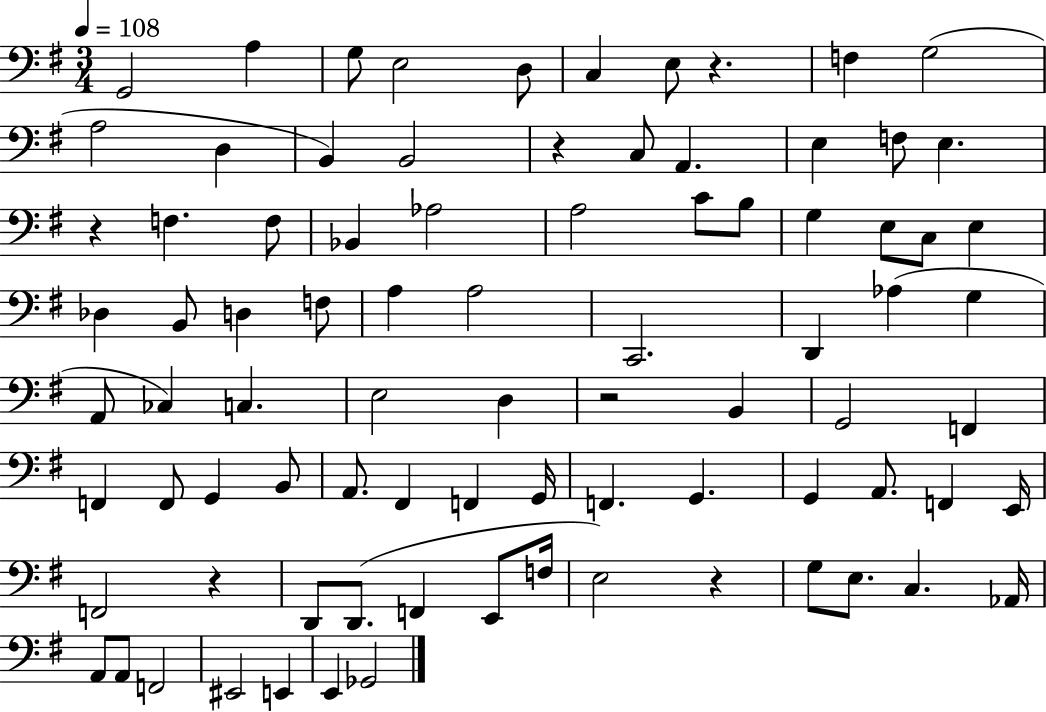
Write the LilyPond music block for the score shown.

{
  \clef bass
  \numericTimeSignature
  \time 3/4
  \key g \major
  \tempo 4 = 108
  g,2 a4 | g8 e2 d8 | c4 e8 r4. | f4 g2( | \break a2 d4 | b,4) b,2 | r4 c8 a,4. | e4 f8 e4. | \break r4 f4. f8 | bes,4 aes2 | a2 c'8 b8 | g4 e8 c8 e4 | \break des4 b,8 d4 f8 | a4 a2 | c,2. | d,4 aes4( g4 | \break a,8 ces4) c4. | e2 d4 | r2 b,4 | g,2 f,4 | \break f,4 f,8 g,4 b,8 | a,8. fis,4 f,4 g,16 | f,4. g,4. | g,4 a,8. f,4 e,16 | \break f,2 r4 | d,8 d,8.( f,4 e,8 f16 | e2) r4 | g8 e8. c4. aes,16 | \break a,8 a,8 f,2 | eis,2 e,4 | e,4 ges,2 | \bar "|."
}